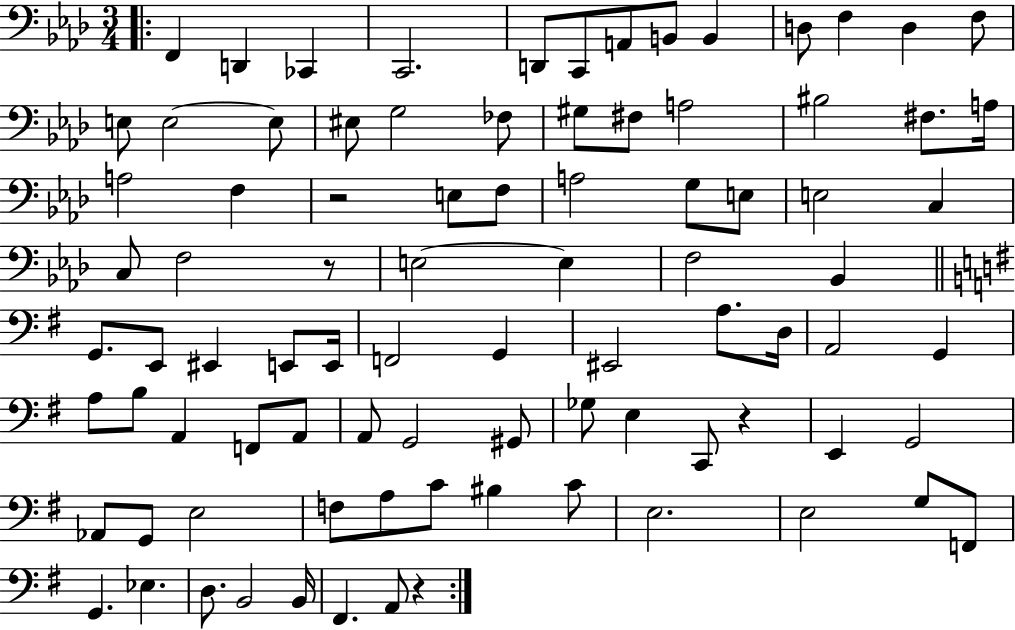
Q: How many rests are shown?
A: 4